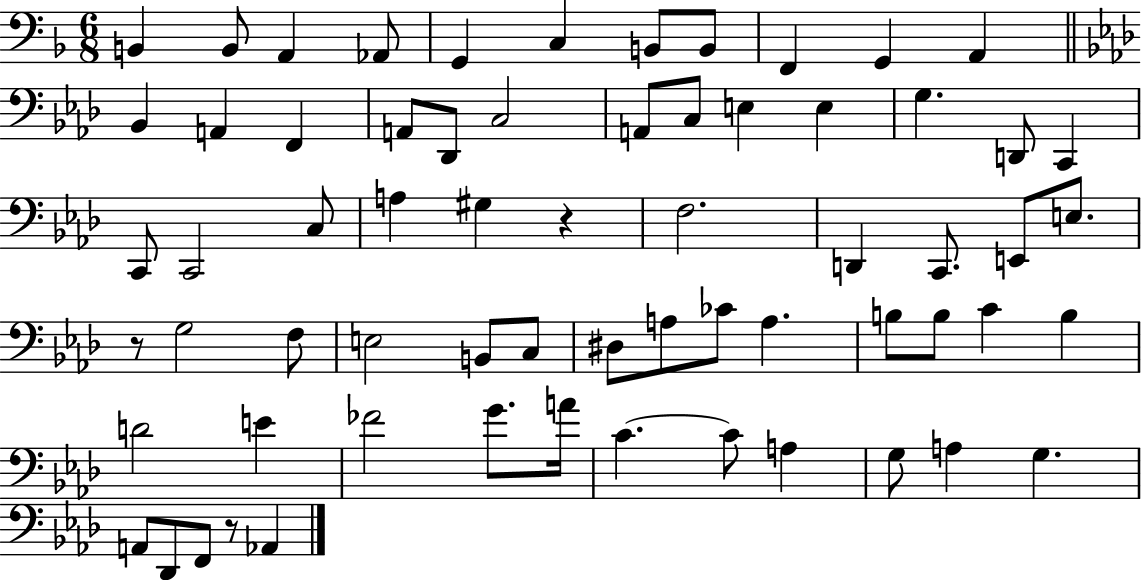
{
  \clef bass
  \numericTimeSignature
  \time 6/8
  \key f \major
  b,4 b,8 a,4 aes,8 | g,4 c4 b,8 b,8 | f,4 g,4 a,4 | \bar "||" \break \key aes \major bes,4 a,4 f,4 | a,8 des,8 c2 | a,8 c8 e4 e4 | g4. d,8 c,4 | \break c,8 c,2 c8 | a4 gis4 r4 | f2. | d,4 c,8. e,8 e8. | \break r8 g2 f8 | e2 b,8 c8 | dis8 a8 ces'8 a4. | b8 b8 c'4 b4 | \break d'2 e'4 | fes'2 g'8. a'16 | c'4.~ c'8 a4 | g8 a4 g4. | \break a,8 des,8 f,8 r8 aes,4 | \bar "|."
}